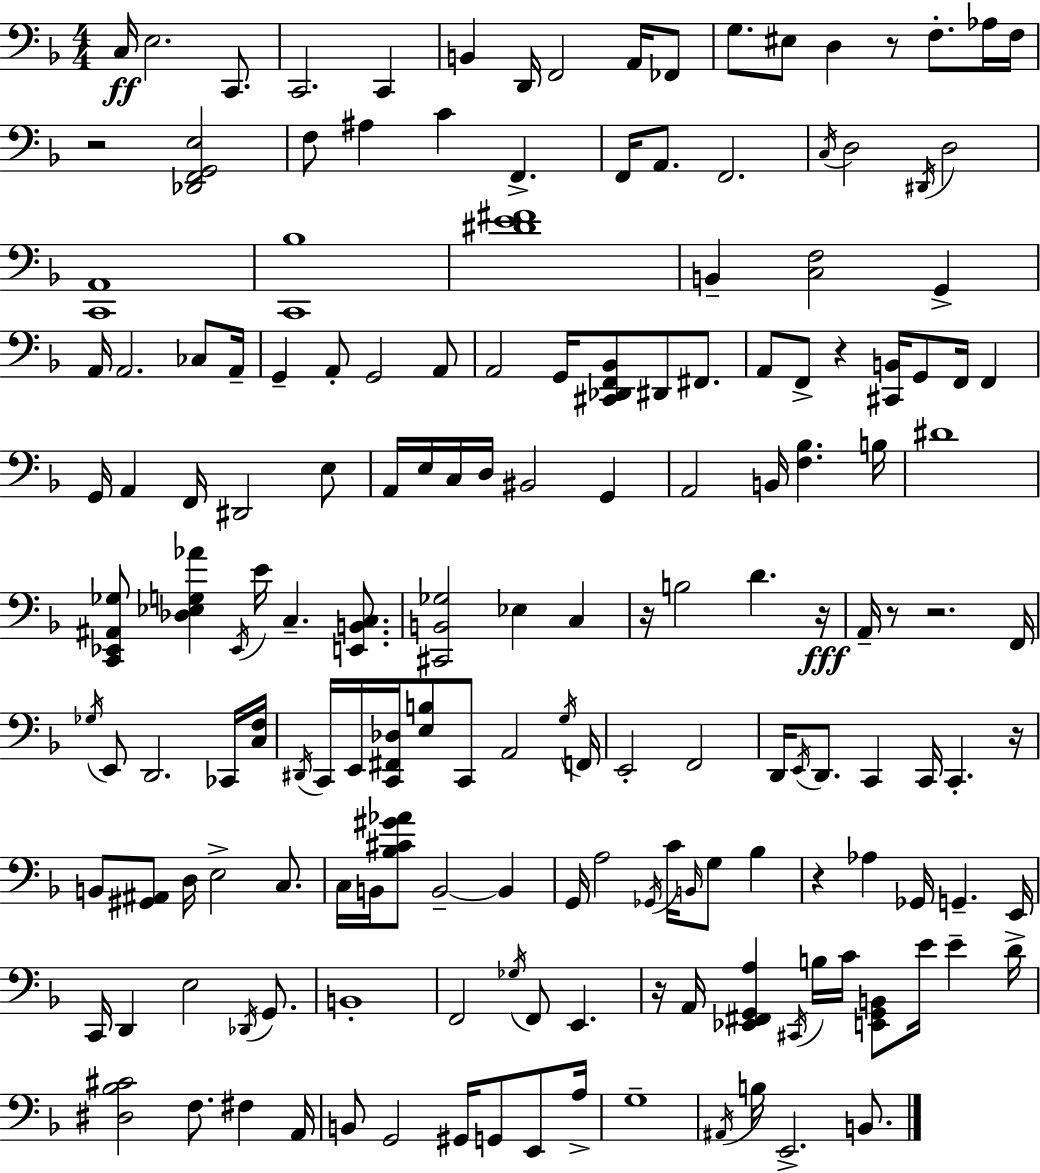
C3/s E3/h. C2/e. C2/h. C2/q B2/q D2/s F2/h A2/s Fb2/e G3/e. E#3/e D3/q R/e F3/e. Ab3/s F3/s R/h [Db2,F2,G2,E3]/h F3/e A#3/q C4/q F2/q. F2/s A2/e. F2/h. {C3/s} D3/h {D#2/s} D3/h [C2,A2]/w [C2,Bb3]/w [D#4,E4,F#4]/w B2/q [C3,F3]/h G2/q A2/s A2/h. Cb3/e A2/s G2/q A2/e G2/h A2/e A2/h G2/s [C#2,Db2,F2,Bb2]/e D#2/e F#2/e. A2/e F2/e R/q [C#2,B2]/s G2/e F2/s F2/q G2/s A2/q F2/s D#2/h E3/e A2/s E3/s C3/s D3/s B#2/h G2/q A2/h B2/s [F3,Bb3]/q. B3/s D#4/w [C2,Eb2,A#2,Gb3]/e [Db3,Eb3,G3,Ab4]/q {Eb2/s} E4/s C3/q. [E2,B2,C3]/e. [C#2,B2,Gb3]/h Eb3/q C3/q R/s B3/h D4/q. R/s A2/s R/e R/h. F2/s {Gb3/s} E2/e D2/h. Cb2/s [C3,F3]/s {D#2/s} C2/s E2/s [C2,F#2,Db3]/s [E3,B3]/e C2/e A2/h {G3/s} F2/s E2/h F2/h D2/s {E2/s} D2/e. C2/q C2/s C2/q. R/s B2/e [G#2,A#2]/e D3/s E3/h C3/e. C3/s B2/s [Bb3,C#4,G#4,Ab4]/e B2/h B2/q G2/s A3/h {Gb2/s} C4/s {B2/s} G3/e Bb3/q R/q Ab3/q Gb2/s G2/q. E2/s C2/s D2/q E3/h {Db2/s} G2/e. B2/w F2/h {Gb3/s} F2/e E2/q. R/s A2/s [Eb2,F#2,G2,A3]/q {C#2/s} B3/s C4/s [E2,G2,B2]/e E4/s E4/q D4/s [D#3,Bb3,C#4]/h F3/e. F#3/q A2/s B2/e G2/h G#2/s G2/e E2/e A3/s G3/w {A#2/s} B3/s E2/h. B2/e.